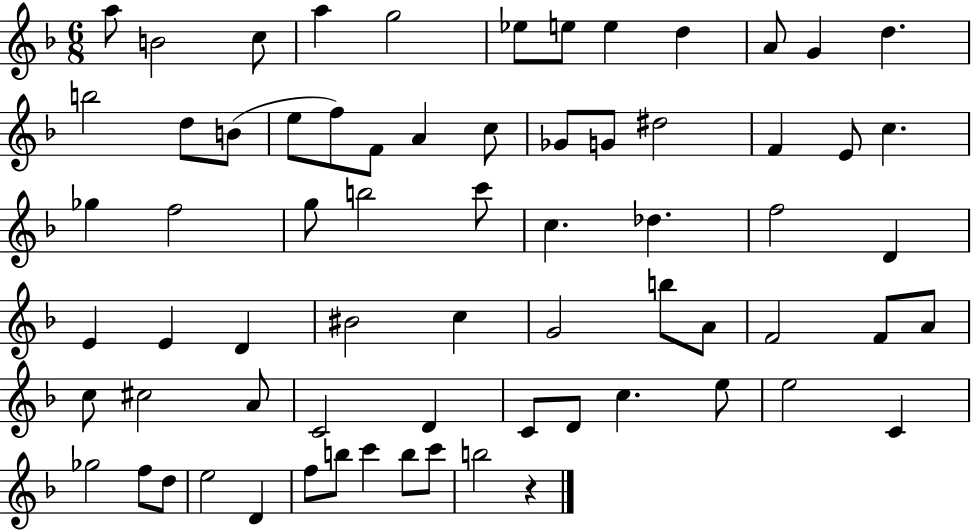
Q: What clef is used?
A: treble